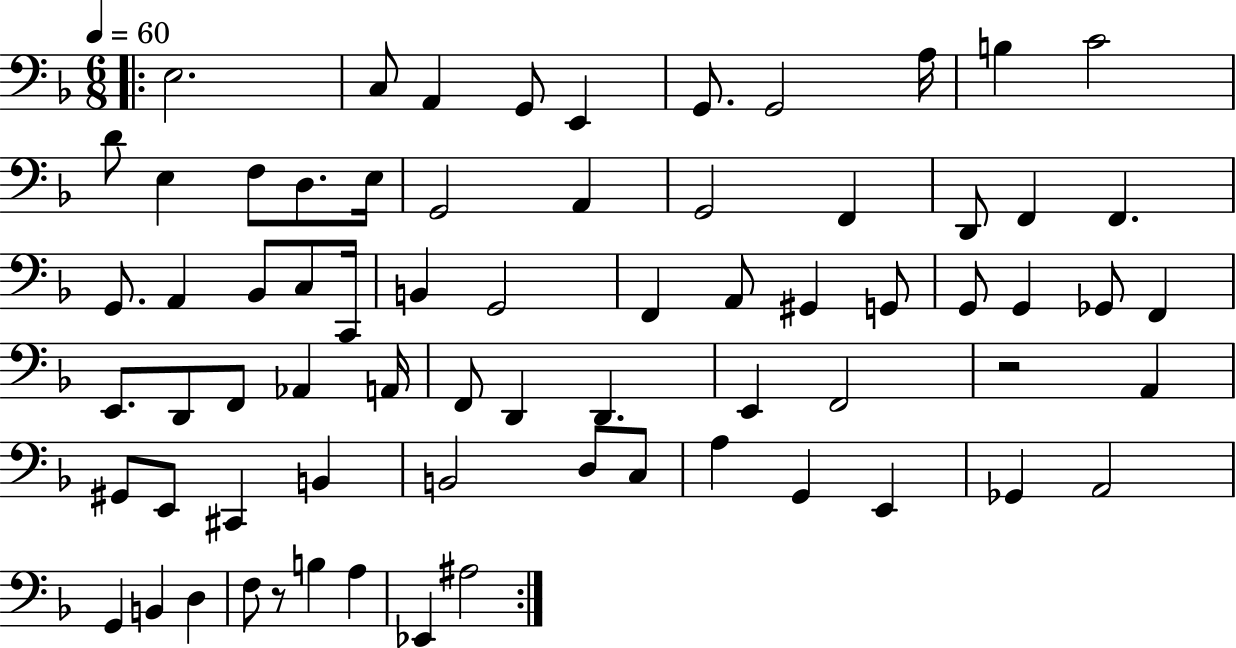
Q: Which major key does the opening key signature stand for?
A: F major